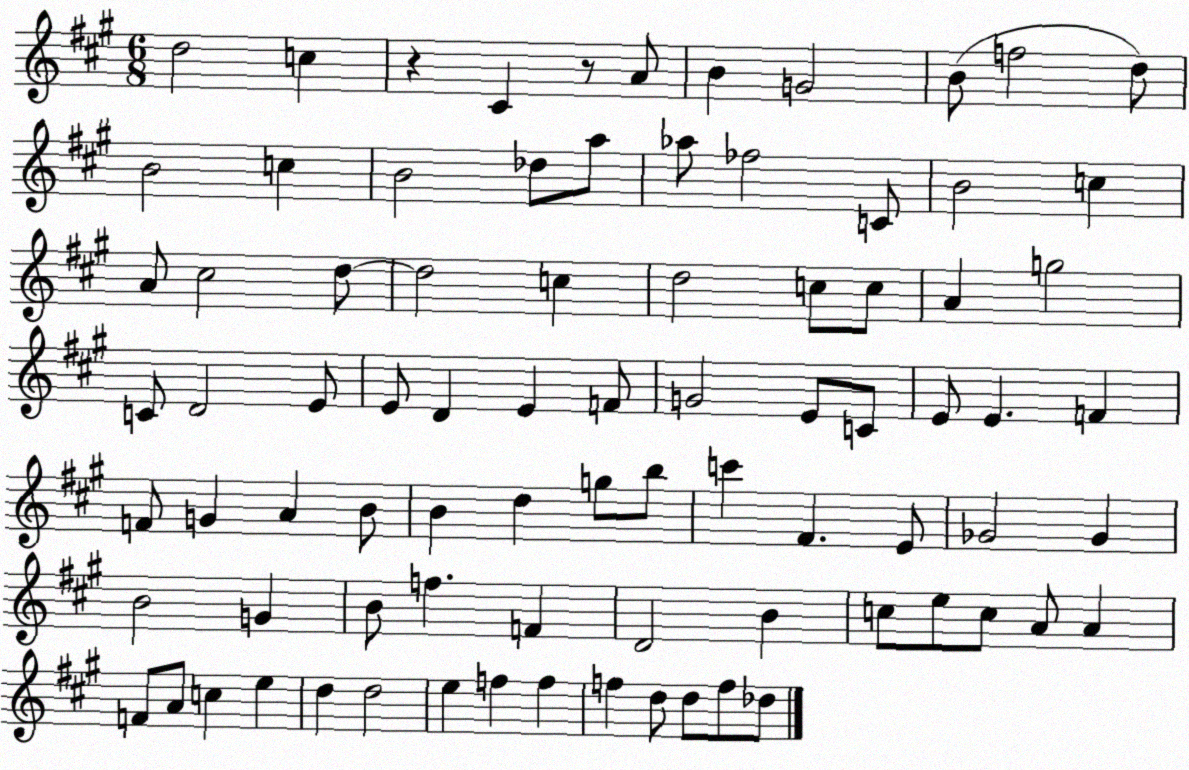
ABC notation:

X:1
T:
M:6/8
L:1/8
K:A
d4 =c2 | z2 C2 z A | B2 =G4 | (B =f4 d) |
B4 =c2 | B4 _d a | _a _f4 =C | B4 =c2 |
A c4 d- | d4 =c2 | d4 =c =c | A2 =g4 |
=C D4 E | E D2 E2 =F | =G4 E =C | E E3 =F2 |
=F =G2 A2 B | B2 d2 =g b | =c'2 F3 E | _G4 _G2 |
B4 =G2 | B =f3 =F2 | D4 B2 | =c e =c A A2 |
=F A =c2 e2 | d2 d4 | e2 =f2 =f2 | =f2 d d =f _d |]